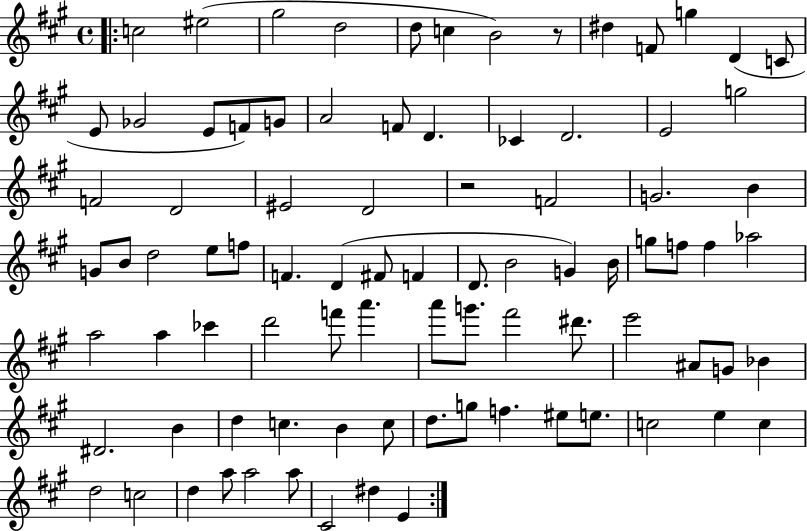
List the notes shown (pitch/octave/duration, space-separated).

C5/h E#5/h G#5/h D5/h D5/e C5/q B4/h R/e D#5/q F4/e G5/q D4/q C4/e E4/e Gb4/h E4/e F4/e G4/e A4/h F4/e D4/q. Cb4/q D4/h. E4/h G5/h F4/h D4/h E#4/h D4/h R/h F4/h G4/h. B4/q G4/e B4/e D5/h E5/e F5/e F4/q. D4/q F#4/e F4/q D4/e. B4/h G4/q B4/s G5/e F5/e F5/q Ab5/h A5/h A5/q Cb6/q D6/h F6/e A6/q. A6/e G6/e. F#6/h D#6/e. E6/h A#4/e G4/e Bb4/q D#4/h. B4/q D5/q C5/q. B4/q C5/e D5/e. G5/e F5/q. E#5/e E5/e. C5/h E5/q C5/q D5/h C5/h D5/q A5/e A5/h A5/e C#4/h D#5/q E4/q